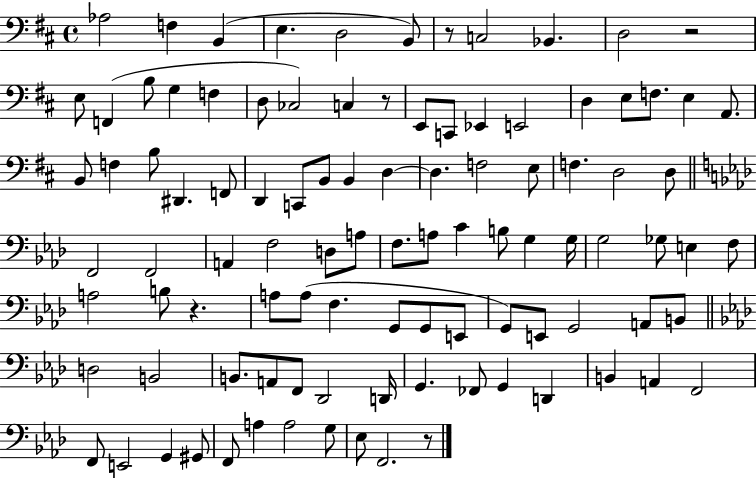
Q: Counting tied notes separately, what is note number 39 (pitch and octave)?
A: E3